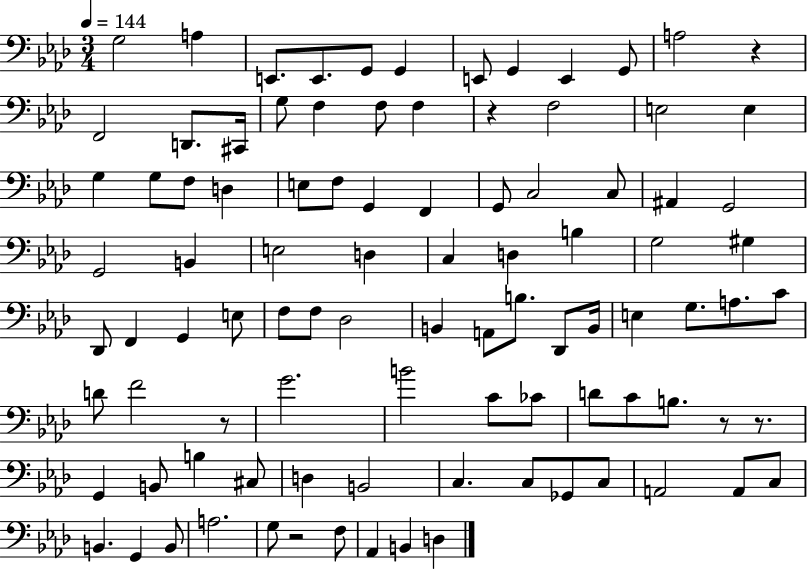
{
  \clef bass
  \numericTimeSignature
  \time 3/4
  \key aes \major
  \tempo 4 = 144
  g2 a4 | e,8. e,8. g,8 g,4 | e,8 g,4 e,4 g,8 | a2 r4 | \break f,2 d,8. cis,16 | g8 f4 f8 f4 | r4 f2 | e2 e4 | \break g4 g8 f8 d4 | e8 f8 g,4 f,4 | g,8 c2 c8 | ais,4 g,2 | \break g,2 b,4 | e2 d4 | c4 d4 b4 | g2 gis4 | \break des,8 f,4 g,4 e8 | f8 f8 des2 | b,4 a,8 b8. des,8 b,16 | e4 g8. a8. c'8 | \break d'8 f'2 r8 | g'2. | b'2 c'8 ces'8 | d'8 c'8 b8. r8 r8. | \break g,4 b,8 b4 cis8 | d4 b,2 | c4. c8 ges,8 c8 | a,2 a,8 c8 | \break b,4. g,4 b,8 | a2. | g8 r2 f8 | aes,4 b,4 d4 | \break \bar "|."
}